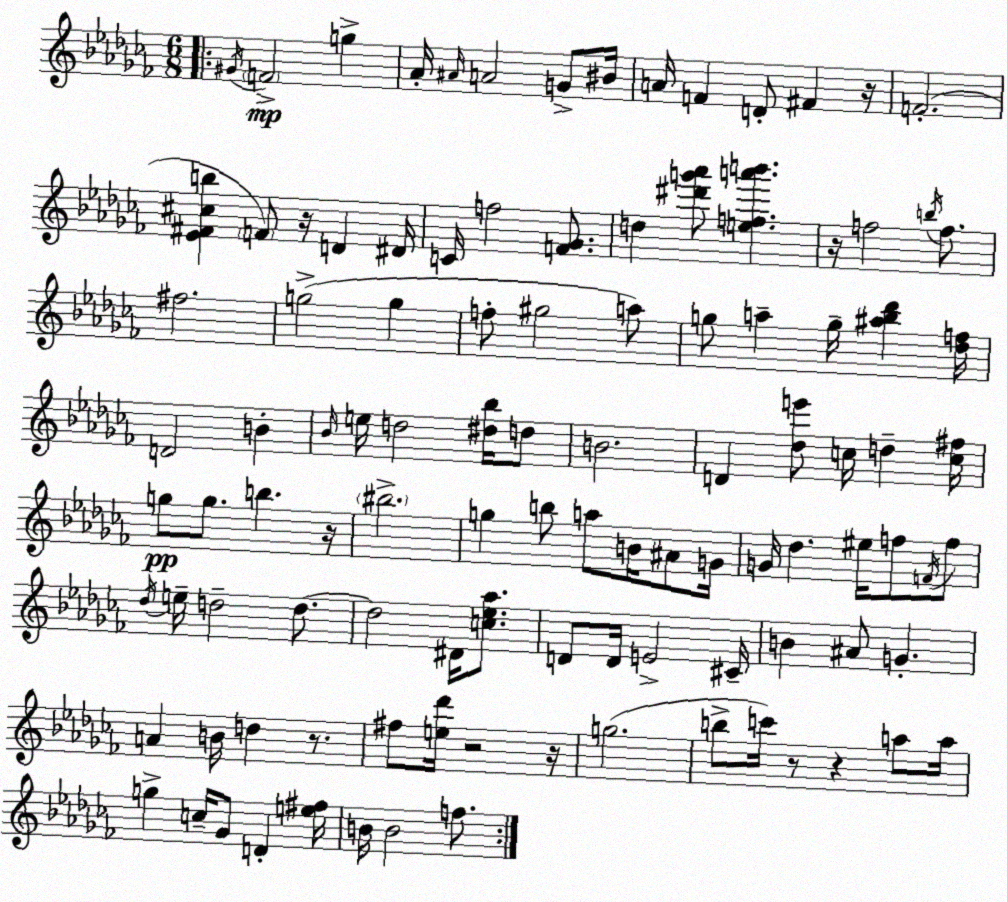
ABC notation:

X:1
T:
M:6/8
L:1/8
K:Abm
|: {/^G/2} !mp!!accent!=F4 !accent!=g2 | .A/2 {^A/2} =A4 !accent!=G ^B/2 | =A/2 =F2 .=D ^F2 z/2 | (.=F6 |
[E^F^c=b]2 =F) z/2 =D2 ^D/2 | =C/2 =f4 [=FG]3/2 | =d2 [^d'=g'a'] [=e=f=a'=b']3 | z/2 =f4 {/=b/2} =f3/2 |
^f6 | (!accent!=g4 =g2 | .=f ^g4 =a) | =g !tenuto!=a2 !tenuto!=g/2 [^abd']2 [d=f]/2 |
=D4 .=B2 | {B/2} =e/2 =d4 [^db]/2 =d | =B6 | =D2 [_d=e'] =c/2 !tenuto!=d2 [=c^f]/2 |
!pp!=g =g3/2 =b3 z/2 | !accent!^b6 | =g2 =b =a =B/2 ^A =G/2 | =G/2 d3 ^e/2 =f {/=F/2} =f |
{/d/2} !tenuto!=e/2 !tenuto!=d4 =d3/2- | =d4 ^D/2 [=cea]3/2 | =D =D/2 !accent!=E4 !tenuto!^C/2 | =B2 ^A .=G3 |
=A2 =B/2 =d2 z3/2 | ^f [=ed']/2 z4 z/2 | (=g6 | !accent!=b =c'/2) z z2 =a =a/2 |
!accent!=g2 !tenuto!=c/2 _G .=D2 [=e^f]/2 | =B/2 =B4 =f3/2 :|